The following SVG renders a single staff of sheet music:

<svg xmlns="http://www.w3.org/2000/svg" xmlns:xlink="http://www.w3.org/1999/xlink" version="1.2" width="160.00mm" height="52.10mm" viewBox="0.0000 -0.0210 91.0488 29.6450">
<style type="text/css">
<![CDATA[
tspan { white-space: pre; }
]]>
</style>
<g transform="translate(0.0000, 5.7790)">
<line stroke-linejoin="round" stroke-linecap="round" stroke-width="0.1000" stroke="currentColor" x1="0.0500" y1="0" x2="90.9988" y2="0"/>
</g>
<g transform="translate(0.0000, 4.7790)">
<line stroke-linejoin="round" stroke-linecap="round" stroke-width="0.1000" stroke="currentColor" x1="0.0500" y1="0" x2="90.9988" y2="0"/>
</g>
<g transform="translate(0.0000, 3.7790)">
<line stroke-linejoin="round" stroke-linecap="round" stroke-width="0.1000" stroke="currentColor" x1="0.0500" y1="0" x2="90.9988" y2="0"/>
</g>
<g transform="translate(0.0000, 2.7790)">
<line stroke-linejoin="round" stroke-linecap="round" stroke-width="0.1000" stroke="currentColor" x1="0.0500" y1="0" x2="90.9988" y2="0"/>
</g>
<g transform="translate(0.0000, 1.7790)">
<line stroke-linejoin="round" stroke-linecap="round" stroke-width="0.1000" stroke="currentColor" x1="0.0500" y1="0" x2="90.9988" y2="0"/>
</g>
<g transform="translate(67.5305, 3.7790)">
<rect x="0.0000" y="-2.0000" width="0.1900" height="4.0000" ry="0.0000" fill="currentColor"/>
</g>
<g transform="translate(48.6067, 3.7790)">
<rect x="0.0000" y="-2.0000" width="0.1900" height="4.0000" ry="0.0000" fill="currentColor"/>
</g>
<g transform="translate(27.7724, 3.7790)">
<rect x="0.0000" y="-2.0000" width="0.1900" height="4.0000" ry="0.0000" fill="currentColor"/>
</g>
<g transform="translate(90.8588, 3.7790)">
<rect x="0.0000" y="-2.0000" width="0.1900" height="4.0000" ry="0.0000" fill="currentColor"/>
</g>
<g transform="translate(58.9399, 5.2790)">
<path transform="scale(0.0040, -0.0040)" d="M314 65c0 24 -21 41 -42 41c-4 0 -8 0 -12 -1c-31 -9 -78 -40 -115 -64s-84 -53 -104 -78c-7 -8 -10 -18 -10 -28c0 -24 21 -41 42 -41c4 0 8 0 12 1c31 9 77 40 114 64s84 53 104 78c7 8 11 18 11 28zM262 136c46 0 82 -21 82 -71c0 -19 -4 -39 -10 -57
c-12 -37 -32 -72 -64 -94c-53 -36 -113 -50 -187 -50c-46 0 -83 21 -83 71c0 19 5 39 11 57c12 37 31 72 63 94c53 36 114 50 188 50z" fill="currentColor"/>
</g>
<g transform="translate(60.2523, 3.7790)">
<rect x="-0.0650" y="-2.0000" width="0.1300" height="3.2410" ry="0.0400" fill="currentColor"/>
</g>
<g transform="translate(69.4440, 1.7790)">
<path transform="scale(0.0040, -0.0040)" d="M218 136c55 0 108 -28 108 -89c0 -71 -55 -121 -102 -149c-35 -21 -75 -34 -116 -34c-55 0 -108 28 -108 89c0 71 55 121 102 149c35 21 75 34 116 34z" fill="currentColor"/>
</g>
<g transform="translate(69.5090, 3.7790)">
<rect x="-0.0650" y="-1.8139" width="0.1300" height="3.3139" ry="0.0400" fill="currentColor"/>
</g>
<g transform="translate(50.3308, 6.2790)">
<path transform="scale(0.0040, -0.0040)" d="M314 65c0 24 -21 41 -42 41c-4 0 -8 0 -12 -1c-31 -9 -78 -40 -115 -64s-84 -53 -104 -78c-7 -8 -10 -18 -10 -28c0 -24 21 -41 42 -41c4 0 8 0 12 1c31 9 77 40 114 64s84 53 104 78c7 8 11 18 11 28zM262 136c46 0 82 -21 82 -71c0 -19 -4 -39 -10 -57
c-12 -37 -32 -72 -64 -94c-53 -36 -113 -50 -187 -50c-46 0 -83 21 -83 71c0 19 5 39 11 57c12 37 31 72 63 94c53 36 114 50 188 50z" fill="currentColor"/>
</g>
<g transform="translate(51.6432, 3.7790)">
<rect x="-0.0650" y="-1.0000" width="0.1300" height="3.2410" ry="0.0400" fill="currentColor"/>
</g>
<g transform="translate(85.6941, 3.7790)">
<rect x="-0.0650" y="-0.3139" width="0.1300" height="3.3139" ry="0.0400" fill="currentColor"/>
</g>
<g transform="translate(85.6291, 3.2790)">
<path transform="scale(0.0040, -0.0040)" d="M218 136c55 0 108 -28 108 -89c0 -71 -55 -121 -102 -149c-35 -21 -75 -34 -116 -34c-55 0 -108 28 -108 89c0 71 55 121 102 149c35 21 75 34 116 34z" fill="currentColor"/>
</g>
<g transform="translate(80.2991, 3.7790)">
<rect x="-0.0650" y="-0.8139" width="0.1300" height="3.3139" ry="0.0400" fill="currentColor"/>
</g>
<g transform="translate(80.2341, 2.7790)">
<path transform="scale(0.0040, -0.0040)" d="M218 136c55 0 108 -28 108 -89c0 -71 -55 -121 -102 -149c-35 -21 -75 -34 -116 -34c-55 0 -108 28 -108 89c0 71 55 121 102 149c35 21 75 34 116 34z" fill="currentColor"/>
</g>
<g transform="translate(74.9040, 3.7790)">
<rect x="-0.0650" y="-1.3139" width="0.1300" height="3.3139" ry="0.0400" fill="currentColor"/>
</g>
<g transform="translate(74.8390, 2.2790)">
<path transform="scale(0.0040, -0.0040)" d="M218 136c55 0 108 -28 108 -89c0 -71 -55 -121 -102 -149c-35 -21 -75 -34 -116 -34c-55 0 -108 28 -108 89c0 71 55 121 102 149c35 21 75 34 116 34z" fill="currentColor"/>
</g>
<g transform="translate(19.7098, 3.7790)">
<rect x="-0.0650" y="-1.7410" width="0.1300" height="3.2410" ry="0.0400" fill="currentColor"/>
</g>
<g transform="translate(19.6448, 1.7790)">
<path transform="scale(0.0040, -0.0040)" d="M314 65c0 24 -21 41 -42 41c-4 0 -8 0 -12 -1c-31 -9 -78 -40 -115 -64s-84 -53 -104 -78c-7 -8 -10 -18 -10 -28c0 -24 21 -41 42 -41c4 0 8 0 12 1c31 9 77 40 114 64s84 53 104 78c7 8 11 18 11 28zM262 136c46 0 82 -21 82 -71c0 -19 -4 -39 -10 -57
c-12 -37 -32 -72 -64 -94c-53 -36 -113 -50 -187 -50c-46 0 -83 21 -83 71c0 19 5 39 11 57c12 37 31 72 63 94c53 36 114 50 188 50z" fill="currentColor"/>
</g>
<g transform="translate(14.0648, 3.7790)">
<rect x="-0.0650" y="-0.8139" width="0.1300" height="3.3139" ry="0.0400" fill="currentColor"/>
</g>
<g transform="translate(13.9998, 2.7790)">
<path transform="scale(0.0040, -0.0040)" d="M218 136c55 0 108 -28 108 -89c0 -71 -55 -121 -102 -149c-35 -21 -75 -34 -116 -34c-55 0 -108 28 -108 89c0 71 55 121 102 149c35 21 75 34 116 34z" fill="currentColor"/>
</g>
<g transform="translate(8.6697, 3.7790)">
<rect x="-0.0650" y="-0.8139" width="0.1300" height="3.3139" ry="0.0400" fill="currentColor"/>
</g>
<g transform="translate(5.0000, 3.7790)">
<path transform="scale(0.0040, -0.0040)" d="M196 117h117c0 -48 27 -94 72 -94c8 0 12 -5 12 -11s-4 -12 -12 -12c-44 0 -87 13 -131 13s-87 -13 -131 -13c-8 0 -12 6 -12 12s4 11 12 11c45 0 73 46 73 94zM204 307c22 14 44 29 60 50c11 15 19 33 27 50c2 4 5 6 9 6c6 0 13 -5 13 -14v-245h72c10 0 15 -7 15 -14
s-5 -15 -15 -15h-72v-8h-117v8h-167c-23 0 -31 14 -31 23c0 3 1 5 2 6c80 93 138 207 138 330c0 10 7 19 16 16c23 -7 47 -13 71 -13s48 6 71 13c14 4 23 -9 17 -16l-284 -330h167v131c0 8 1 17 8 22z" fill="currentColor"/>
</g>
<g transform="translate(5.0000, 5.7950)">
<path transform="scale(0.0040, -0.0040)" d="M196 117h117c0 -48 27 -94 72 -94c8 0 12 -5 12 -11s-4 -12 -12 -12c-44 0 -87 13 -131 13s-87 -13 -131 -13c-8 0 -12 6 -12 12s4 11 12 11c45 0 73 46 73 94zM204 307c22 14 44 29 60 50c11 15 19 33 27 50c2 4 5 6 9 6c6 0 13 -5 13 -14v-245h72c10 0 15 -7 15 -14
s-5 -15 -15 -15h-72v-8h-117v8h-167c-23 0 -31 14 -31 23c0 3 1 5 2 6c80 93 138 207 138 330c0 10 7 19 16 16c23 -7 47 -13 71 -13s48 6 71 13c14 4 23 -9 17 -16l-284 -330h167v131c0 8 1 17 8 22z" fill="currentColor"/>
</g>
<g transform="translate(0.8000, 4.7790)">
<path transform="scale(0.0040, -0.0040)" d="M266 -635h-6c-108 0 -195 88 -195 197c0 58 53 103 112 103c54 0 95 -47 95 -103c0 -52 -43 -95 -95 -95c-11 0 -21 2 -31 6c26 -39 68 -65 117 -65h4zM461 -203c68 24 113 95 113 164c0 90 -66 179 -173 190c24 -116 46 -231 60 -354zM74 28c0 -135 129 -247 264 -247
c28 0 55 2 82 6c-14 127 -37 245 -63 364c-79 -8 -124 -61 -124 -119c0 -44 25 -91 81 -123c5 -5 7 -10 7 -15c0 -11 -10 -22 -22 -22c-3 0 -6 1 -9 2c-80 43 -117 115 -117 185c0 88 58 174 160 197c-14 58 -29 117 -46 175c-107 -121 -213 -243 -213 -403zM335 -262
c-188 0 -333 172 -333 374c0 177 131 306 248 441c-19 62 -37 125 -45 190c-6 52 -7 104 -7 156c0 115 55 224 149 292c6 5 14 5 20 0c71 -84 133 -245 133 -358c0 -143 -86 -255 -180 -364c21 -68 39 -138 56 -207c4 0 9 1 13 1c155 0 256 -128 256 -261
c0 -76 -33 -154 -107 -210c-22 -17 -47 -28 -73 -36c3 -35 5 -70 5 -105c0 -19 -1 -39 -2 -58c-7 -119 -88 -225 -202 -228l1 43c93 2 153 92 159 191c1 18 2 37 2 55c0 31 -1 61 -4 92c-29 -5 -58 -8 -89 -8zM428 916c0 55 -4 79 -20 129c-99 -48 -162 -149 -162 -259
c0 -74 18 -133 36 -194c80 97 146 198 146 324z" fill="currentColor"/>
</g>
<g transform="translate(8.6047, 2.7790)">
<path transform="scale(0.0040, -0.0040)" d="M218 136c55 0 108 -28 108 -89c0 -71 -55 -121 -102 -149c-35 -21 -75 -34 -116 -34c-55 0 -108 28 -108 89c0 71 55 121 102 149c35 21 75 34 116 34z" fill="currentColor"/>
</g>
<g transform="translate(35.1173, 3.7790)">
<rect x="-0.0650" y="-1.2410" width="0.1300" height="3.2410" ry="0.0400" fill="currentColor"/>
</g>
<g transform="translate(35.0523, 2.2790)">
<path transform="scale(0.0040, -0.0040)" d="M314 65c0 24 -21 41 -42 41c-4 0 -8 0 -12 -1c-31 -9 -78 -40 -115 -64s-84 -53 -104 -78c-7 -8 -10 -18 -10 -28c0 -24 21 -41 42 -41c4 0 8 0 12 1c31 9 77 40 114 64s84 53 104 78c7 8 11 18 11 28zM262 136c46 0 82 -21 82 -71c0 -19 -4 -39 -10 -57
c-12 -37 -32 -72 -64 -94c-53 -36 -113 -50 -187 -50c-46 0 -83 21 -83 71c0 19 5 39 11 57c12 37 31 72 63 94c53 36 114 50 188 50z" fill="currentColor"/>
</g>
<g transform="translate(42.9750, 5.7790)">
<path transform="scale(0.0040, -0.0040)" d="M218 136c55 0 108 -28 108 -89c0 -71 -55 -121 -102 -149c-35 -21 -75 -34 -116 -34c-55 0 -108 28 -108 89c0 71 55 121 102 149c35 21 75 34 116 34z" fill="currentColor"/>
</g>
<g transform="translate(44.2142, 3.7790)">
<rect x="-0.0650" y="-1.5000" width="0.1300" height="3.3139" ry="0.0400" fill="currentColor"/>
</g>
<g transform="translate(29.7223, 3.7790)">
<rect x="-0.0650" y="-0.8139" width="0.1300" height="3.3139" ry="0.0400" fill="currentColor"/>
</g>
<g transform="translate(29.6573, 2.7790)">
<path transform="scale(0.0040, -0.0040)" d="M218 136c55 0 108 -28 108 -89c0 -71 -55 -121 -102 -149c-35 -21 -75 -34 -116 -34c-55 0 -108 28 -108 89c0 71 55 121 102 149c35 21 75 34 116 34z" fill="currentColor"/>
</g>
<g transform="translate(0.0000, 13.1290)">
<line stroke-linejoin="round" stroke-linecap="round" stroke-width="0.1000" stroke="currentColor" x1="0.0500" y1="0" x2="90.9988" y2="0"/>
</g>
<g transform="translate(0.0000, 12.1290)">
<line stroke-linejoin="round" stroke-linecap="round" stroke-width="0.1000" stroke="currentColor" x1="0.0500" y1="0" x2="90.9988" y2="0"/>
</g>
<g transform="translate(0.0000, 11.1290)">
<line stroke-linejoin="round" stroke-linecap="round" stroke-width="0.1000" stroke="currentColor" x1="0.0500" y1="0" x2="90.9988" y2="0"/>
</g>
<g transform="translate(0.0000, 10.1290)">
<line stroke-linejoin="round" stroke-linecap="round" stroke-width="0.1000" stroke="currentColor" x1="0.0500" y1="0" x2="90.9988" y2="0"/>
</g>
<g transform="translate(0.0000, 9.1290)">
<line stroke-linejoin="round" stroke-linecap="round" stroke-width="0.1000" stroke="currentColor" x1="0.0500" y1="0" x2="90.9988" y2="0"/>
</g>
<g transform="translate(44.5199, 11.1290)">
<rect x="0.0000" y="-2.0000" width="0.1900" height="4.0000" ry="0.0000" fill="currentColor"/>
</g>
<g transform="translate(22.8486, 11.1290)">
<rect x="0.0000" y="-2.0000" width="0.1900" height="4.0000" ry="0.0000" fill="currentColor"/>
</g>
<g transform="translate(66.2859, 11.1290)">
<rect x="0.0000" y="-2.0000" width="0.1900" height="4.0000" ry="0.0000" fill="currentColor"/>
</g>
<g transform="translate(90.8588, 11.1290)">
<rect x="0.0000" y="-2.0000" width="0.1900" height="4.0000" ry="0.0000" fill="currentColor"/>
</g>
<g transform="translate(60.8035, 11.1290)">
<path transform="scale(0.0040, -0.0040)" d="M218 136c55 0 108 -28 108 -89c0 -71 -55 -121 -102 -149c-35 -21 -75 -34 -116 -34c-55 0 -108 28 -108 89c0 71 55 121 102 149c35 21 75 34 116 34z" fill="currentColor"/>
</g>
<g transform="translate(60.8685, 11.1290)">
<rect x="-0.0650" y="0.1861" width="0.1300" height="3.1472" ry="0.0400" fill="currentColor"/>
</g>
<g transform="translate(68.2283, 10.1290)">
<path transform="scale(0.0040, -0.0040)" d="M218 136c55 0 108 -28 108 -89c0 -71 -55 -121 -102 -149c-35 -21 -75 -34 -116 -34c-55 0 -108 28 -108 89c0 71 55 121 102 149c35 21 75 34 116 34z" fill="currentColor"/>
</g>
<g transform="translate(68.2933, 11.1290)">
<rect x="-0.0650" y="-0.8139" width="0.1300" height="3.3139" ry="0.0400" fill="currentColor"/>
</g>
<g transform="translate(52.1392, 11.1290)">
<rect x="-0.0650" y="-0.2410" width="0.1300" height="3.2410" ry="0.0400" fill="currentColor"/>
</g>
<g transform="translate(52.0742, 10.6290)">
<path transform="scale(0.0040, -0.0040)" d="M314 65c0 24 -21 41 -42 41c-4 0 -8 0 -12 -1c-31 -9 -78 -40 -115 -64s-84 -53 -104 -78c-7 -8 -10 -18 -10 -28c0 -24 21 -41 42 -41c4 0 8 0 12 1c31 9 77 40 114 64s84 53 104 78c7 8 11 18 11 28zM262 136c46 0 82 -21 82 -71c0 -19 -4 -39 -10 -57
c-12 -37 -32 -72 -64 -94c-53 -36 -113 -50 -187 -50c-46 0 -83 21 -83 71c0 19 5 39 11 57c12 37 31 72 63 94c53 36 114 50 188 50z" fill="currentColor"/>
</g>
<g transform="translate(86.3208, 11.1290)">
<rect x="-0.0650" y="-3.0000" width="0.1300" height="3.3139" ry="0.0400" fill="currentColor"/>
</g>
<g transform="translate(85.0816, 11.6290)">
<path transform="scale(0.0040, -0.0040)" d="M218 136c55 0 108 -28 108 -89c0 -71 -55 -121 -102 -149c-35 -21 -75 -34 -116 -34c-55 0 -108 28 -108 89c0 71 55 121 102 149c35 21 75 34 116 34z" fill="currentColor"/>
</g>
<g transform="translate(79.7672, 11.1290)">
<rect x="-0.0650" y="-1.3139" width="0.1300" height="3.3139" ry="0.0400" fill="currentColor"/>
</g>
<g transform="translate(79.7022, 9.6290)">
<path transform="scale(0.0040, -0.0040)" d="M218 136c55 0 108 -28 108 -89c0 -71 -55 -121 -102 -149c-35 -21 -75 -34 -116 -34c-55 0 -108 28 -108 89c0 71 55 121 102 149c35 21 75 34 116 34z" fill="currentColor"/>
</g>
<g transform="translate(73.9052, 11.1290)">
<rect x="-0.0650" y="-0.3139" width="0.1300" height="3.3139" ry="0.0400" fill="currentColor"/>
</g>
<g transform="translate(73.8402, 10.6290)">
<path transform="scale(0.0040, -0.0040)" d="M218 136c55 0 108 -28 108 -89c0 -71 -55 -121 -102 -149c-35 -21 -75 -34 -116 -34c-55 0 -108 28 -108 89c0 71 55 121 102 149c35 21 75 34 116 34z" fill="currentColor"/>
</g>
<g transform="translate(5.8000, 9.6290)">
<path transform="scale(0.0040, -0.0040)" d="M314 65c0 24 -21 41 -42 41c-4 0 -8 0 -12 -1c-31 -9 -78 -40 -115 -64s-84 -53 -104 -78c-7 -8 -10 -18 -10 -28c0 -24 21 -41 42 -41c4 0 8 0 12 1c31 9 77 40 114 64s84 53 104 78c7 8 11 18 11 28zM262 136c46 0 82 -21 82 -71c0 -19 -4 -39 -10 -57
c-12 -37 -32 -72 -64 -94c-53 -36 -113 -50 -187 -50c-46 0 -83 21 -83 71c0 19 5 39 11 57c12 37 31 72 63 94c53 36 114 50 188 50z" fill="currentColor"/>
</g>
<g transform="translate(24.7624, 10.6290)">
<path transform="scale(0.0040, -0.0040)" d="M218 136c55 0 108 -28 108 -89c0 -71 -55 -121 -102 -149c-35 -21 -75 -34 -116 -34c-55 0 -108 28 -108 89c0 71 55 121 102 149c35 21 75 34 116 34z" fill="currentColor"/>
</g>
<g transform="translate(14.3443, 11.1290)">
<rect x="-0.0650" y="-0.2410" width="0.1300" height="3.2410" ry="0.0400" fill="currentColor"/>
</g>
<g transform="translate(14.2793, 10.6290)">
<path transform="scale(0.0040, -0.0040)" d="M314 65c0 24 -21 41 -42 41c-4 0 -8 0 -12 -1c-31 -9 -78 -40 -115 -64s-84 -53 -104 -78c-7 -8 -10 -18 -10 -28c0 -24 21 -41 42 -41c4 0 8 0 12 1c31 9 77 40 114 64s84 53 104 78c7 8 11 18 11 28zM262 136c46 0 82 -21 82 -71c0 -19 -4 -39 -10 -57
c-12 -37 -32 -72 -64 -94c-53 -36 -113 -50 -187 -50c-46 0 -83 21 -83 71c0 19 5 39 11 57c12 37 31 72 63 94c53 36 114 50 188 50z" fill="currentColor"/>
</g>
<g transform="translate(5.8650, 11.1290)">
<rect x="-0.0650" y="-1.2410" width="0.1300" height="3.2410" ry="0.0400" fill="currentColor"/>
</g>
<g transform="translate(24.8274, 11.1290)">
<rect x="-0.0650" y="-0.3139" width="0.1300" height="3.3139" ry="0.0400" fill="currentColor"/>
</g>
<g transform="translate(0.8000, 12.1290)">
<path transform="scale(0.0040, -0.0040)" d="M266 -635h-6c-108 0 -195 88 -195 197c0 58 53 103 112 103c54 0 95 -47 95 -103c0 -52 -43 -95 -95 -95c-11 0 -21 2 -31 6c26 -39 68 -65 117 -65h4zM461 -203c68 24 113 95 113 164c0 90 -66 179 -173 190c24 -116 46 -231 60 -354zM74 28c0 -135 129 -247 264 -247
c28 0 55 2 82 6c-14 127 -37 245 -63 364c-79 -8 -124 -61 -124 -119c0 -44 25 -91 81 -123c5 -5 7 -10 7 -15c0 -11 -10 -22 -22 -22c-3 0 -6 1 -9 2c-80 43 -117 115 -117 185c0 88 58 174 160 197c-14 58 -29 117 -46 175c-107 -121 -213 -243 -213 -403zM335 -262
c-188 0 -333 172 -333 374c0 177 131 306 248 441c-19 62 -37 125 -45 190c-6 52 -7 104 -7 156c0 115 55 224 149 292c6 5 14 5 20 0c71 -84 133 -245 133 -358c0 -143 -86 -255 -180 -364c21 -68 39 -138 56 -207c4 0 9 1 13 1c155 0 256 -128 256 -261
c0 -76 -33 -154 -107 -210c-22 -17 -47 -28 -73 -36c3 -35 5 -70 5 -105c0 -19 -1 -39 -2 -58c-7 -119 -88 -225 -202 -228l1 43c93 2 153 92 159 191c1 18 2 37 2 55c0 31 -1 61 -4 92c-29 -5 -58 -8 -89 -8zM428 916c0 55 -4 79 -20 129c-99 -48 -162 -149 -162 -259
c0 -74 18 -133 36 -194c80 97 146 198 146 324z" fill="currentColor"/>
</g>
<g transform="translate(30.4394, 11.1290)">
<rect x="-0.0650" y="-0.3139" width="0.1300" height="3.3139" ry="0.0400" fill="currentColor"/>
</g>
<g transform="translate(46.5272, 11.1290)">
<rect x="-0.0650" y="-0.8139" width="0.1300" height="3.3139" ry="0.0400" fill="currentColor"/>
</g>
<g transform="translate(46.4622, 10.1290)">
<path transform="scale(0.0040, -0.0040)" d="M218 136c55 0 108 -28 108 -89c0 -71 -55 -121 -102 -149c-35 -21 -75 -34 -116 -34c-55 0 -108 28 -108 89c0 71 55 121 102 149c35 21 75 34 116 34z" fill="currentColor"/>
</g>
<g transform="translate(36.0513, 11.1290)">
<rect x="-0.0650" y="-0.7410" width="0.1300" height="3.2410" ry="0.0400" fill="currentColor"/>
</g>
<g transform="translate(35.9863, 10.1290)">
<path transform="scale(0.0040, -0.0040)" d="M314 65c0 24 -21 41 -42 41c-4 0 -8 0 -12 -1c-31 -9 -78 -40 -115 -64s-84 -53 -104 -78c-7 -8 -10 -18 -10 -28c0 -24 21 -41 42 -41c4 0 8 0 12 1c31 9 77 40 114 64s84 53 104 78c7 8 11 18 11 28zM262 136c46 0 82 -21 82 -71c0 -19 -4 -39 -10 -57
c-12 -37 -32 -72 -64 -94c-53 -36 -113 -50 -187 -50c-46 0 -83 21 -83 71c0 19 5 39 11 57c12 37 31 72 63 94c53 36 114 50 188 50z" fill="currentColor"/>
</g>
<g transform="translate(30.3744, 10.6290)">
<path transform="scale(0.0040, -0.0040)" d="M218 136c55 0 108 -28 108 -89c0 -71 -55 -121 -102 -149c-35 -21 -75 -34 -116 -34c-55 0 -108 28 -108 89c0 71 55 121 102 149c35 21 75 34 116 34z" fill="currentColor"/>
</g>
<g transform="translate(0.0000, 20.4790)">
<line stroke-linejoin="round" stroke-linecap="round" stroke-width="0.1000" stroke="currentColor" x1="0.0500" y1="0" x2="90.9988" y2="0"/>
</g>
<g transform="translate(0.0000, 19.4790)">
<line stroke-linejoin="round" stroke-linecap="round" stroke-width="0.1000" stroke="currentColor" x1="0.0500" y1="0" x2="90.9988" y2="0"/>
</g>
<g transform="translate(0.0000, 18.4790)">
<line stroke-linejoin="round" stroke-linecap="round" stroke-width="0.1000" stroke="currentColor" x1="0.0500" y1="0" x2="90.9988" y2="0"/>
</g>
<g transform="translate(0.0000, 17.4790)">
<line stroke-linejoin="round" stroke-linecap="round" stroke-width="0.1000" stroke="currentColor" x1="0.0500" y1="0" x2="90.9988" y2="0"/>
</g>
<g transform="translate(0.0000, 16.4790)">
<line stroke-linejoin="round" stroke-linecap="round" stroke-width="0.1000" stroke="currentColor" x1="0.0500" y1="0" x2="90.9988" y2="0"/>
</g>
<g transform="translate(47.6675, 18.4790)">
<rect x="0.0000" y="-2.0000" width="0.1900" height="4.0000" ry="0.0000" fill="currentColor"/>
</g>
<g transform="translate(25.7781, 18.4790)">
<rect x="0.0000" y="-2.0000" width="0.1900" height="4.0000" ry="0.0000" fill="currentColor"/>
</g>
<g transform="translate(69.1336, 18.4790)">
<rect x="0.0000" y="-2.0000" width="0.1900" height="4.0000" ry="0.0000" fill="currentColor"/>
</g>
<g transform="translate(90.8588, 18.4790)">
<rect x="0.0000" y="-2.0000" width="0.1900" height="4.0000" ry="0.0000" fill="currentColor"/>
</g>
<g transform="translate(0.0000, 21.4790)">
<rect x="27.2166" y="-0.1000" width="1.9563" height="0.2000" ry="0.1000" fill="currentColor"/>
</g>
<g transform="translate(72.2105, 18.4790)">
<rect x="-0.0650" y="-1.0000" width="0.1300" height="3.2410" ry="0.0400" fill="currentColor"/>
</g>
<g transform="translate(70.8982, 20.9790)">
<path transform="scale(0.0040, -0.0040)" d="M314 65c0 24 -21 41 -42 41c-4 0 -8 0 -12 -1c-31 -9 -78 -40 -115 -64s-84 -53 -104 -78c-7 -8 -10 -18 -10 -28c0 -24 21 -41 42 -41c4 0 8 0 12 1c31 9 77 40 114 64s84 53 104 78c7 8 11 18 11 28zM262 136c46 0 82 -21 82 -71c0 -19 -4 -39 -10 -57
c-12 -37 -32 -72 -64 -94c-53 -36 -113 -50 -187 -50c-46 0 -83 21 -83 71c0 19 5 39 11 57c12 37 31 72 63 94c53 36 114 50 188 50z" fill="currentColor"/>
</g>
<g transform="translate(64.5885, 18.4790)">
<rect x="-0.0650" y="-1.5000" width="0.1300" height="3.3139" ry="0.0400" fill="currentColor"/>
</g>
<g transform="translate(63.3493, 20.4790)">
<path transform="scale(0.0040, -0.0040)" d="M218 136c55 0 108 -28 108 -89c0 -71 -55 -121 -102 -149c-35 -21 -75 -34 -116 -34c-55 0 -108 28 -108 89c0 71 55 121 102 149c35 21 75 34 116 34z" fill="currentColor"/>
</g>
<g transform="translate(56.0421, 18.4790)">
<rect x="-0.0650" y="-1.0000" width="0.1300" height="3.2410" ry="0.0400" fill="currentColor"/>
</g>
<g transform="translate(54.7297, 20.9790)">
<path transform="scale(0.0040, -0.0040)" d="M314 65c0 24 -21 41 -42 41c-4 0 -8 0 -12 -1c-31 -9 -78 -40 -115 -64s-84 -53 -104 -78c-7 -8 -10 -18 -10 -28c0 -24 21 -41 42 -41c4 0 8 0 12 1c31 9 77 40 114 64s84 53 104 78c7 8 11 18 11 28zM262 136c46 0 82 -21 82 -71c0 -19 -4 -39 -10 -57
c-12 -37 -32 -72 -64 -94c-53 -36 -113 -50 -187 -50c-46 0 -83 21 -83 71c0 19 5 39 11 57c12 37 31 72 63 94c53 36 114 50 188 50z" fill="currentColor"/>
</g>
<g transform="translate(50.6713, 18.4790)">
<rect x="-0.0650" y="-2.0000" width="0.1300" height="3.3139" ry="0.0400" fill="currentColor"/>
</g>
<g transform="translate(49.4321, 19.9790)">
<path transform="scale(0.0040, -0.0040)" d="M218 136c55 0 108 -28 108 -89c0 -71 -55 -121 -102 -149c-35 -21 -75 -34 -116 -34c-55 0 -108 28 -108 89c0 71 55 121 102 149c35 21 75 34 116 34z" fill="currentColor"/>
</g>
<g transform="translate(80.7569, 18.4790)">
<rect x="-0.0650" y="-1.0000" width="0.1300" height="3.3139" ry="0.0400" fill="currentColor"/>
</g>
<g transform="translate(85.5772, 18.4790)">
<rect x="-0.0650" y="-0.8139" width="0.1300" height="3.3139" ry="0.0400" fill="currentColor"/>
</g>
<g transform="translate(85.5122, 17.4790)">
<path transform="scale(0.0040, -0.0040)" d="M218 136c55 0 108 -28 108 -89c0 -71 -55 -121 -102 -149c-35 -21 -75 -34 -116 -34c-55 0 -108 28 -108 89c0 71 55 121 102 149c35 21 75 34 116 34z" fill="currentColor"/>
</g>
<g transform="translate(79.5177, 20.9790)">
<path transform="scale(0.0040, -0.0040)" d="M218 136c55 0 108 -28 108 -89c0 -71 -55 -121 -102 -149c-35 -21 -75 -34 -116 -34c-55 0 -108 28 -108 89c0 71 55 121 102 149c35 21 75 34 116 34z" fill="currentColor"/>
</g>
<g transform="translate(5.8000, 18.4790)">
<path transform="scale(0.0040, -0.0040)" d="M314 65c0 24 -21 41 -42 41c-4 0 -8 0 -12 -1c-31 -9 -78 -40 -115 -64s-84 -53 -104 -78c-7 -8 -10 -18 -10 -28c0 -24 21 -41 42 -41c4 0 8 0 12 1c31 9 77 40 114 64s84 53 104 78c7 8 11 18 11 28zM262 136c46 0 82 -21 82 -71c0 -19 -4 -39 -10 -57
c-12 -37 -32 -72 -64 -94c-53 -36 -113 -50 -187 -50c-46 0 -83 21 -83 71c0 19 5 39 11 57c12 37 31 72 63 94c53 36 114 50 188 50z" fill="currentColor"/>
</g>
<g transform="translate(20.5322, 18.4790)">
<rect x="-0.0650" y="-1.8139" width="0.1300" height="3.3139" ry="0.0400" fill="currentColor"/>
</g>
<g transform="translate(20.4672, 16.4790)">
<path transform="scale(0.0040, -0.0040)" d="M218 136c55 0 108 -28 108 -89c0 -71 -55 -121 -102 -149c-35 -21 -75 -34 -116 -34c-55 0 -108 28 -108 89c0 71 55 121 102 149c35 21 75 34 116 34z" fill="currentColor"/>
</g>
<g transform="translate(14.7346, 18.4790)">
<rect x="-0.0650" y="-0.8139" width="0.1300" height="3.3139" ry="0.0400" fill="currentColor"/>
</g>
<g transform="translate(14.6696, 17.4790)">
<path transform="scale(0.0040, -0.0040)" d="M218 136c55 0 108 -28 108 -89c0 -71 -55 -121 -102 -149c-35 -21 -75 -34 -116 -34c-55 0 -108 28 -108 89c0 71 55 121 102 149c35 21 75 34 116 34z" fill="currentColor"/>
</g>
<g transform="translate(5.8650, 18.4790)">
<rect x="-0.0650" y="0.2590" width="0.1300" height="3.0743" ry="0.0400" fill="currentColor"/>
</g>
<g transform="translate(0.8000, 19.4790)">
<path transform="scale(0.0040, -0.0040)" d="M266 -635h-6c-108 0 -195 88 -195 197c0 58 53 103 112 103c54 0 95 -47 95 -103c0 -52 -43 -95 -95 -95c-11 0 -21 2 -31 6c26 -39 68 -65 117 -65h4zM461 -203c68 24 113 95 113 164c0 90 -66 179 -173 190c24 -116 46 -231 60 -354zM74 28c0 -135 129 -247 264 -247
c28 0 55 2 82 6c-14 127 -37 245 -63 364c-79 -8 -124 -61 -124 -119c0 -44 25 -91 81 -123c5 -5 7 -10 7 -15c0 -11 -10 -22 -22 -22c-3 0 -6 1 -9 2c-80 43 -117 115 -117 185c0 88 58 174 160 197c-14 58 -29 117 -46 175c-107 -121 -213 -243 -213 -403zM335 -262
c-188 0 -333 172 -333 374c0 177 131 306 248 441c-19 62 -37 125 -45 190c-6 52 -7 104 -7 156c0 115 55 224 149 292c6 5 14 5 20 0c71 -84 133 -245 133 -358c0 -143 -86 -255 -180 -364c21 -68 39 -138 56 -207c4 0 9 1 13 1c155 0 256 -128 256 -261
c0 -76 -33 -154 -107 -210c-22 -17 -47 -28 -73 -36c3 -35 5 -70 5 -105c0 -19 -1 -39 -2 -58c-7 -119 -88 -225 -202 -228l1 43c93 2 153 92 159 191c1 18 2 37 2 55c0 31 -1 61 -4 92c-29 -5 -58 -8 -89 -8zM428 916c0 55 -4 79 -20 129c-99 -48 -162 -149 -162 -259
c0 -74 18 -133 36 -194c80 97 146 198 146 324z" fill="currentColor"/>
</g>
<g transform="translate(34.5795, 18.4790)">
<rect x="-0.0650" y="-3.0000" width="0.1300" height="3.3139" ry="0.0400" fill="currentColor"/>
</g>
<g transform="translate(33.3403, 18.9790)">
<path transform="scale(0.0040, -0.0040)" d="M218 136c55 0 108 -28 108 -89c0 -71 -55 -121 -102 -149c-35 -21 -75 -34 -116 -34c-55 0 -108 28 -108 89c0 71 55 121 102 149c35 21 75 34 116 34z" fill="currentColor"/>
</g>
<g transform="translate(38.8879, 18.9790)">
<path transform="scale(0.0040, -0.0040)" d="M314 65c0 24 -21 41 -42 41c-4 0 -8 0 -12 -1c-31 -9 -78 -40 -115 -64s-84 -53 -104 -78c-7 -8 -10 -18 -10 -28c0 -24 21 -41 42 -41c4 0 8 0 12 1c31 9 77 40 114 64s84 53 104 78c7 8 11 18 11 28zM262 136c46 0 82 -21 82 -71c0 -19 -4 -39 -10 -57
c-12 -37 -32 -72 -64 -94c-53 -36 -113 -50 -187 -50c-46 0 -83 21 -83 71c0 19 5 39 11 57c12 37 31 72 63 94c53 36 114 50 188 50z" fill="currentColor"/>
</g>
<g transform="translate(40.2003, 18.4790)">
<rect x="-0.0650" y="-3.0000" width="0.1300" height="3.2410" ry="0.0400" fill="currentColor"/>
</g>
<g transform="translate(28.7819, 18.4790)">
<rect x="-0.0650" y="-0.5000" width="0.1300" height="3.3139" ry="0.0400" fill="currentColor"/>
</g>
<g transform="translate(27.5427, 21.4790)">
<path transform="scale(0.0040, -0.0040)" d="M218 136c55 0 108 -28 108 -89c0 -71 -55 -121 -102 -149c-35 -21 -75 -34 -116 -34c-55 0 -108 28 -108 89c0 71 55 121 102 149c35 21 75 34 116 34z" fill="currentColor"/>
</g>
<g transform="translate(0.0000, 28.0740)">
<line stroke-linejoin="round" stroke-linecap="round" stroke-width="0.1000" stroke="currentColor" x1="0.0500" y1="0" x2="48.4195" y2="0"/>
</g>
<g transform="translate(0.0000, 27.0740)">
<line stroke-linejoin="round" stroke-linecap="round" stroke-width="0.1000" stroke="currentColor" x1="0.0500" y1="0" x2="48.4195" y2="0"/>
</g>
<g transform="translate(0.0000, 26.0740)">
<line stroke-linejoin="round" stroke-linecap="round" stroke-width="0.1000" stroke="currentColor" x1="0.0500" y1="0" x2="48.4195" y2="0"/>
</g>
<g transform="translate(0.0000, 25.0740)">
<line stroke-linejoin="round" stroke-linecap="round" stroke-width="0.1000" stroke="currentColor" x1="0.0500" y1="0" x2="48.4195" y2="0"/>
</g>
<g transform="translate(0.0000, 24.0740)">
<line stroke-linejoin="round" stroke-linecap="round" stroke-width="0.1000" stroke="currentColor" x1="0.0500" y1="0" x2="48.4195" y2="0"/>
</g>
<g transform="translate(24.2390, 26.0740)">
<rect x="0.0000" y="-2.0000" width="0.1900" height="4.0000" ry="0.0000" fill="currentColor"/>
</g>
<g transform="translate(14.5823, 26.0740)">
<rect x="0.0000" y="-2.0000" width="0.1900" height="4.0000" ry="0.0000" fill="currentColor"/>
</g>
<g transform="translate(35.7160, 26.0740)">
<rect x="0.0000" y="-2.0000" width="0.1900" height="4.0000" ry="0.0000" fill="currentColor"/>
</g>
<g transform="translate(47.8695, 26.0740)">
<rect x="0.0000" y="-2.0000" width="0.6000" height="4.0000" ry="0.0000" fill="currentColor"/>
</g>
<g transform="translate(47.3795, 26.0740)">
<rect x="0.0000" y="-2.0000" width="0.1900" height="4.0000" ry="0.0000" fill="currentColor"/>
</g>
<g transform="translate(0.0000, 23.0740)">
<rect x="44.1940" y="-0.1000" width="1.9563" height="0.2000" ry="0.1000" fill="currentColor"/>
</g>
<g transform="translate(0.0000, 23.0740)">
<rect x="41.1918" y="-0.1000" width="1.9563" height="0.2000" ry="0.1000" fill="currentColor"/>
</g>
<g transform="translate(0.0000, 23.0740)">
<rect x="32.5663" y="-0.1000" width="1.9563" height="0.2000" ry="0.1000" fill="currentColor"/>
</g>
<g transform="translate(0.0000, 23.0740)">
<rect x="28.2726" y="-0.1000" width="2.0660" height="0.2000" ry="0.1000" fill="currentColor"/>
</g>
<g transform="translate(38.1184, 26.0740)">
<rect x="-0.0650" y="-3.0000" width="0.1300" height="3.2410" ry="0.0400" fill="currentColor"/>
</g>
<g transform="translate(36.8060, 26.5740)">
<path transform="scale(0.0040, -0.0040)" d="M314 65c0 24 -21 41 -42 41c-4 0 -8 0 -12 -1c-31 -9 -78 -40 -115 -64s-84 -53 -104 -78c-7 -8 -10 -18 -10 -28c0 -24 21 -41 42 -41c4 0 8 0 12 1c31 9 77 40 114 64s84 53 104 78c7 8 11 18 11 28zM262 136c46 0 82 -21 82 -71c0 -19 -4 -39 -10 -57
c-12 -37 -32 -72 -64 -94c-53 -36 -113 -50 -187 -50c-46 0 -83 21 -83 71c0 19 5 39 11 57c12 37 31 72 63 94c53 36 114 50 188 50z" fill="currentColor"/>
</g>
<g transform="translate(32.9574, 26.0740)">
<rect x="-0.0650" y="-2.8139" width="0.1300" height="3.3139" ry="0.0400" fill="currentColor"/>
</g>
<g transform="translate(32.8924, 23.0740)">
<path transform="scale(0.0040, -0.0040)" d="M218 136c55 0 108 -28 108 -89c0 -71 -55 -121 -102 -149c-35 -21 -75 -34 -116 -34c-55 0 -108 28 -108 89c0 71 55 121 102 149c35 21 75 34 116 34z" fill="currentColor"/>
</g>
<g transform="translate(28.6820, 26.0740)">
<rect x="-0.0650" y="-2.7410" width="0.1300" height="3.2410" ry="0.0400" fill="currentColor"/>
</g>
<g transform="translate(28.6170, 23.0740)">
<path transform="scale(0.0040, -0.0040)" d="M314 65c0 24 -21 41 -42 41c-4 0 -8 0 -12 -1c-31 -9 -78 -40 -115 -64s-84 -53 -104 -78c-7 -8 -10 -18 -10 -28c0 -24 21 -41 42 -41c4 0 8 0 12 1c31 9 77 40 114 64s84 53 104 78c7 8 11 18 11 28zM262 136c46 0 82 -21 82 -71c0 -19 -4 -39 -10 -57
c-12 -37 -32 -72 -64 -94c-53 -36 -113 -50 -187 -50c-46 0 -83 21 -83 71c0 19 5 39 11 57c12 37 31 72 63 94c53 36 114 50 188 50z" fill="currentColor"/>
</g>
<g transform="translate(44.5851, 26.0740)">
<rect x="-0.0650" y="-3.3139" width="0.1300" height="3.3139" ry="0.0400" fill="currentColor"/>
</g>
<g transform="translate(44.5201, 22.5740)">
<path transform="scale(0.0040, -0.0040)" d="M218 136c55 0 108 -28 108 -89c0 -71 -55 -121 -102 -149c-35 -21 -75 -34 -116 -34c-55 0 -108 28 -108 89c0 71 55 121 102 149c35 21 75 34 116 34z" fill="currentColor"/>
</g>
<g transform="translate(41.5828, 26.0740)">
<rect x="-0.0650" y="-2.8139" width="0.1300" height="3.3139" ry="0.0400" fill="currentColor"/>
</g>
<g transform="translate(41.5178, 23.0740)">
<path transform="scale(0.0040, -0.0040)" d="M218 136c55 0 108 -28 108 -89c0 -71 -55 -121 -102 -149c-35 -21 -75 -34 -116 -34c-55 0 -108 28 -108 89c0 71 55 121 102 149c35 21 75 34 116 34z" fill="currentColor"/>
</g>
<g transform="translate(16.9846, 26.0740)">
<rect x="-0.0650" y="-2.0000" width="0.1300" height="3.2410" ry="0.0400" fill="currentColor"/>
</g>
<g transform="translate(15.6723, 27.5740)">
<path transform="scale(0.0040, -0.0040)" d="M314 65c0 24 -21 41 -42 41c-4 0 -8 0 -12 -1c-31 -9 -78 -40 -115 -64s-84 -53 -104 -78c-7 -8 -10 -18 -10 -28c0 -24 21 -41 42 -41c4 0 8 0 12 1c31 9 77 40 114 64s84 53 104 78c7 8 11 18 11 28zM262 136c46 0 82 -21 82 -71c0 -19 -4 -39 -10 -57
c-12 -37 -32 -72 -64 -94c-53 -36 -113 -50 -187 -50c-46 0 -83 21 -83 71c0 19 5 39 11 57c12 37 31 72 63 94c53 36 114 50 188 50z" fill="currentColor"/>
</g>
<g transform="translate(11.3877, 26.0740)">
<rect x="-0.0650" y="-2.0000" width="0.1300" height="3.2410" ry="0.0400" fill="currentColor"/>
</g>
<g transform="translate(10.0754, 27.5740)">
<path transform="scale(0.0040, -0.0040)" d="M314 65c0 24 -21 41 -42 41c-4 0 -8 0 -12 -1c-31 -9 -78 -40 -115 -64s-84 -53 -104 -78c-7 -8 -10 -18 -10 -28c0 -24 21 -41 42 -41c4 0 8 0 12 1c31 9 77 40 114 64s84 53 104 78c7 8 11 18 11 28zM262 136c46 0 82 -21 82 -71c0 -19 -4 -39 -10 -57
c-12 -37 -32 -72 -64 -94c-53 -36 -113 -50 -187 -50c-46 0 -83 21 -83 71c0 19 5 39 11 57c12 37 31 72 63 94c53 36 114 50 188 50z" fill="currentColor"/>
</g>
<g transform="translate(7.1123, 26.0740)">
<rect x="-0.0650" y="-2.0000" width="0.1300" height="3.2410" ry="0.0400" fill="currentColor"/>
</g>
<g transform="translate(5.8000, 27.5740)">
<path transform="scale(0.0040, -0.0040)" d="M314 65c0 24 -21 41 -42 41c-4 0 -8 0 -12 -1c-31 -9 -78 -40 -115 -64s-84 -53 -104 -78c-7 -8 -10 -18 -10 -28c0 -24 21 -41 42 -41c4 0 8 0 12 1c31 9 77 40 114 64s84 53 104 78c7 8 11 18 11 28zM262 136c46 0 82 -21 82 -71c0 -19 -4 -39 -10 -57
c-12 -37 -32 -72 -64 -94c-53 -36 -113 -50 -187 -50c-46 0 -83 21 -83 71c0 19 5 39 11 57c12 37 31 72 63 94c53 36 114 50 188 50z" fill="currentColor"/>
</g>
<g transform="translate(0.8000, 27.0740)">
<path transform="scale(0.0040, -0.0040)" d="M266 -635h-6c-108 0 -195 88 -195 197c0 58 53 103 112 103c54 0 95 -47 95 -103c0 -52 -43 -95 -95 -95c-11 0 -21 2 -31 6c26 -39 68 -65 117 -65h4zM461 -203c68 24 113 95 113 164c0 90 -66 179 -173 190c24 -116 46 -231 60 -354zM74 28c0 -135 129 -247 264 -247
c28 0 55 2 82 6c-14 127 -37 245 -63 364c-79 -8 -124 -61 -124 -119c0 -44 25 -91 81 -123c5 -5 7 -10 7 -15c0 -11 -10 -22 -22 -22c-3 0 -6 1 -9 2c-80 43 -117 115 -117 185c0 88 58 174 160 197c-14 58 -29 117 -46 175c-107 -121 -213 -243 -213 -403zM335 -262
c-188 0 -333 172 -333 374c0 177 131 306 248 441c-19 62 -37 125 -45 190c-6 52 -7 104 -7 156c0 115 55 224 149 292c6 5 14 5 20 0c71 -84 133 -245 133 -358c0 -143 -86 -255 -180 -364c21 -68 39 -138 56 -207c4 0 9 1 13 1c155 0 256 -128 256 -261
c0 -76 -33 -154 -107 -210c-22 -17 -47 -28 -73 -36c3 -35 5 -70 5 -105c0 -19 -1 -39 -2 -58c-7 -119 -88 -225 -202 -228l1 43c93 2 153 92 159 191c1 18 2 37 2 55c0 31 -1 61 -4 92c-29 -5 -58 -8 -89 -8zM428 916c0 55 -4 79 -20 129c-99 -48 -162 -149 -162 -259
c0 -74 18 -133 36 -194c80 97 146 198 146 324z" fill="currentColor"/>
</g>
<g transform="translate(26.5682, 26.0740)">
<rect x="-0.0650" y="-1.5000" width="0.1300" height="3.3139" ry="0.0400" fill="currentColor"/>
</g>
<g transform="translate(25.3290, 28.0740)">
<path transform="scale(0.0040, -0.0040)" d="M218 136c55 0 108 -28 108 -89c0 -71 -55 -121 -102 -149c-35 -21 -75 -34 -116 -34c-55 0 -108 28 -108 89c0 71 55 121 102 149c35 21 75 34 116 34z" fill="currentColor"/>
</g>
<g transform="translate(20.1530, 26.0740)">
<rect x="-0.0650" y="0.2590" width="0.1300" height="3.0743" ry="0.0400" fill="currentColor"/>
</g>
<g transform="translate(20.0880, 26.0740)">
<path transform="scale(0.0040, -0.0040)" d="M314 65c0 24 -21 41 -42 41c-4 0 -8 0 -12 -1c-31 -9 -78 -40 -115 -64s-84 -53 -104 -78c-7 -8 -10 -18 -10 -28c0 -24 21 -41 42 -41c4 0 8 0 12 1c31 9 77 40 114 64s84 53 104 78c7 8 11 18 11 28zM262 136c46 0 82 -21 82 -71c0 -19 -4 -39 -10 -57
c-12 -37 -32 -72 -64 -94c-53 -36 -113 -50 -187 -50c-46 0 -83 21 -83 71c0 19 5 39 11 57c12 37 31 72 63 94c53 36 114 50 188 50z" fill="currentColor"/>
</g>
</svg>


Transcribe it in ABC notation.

X:1
T:
M:4/4
L:1/8
K:C
d2 d2 f4 | d2 e4 E2 | D4 F4 | f2 e2 d2 c2 |
e4 c4 | c2 c2 d4 | d2 c4 B2 | d2 c2 e2 A2 |
B4 d2 f2 | C2 A2 A4 | F2 D4 E2 | D4 D2 d2 |
F4 F4 | F4 B4 | E2 a4 a2 | A4 a2 b2 |]